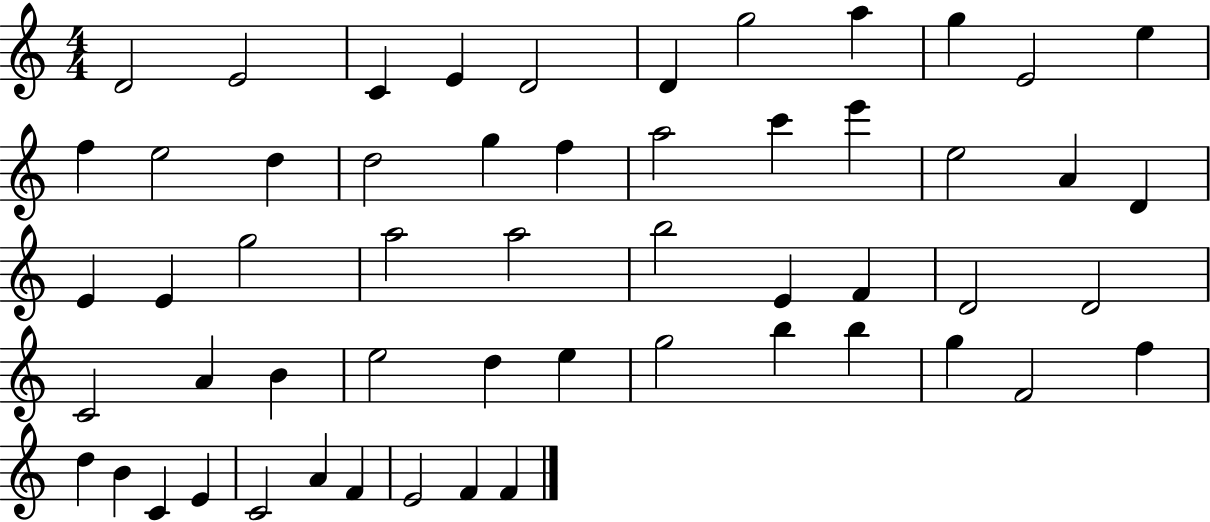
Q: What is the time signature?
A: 4/4